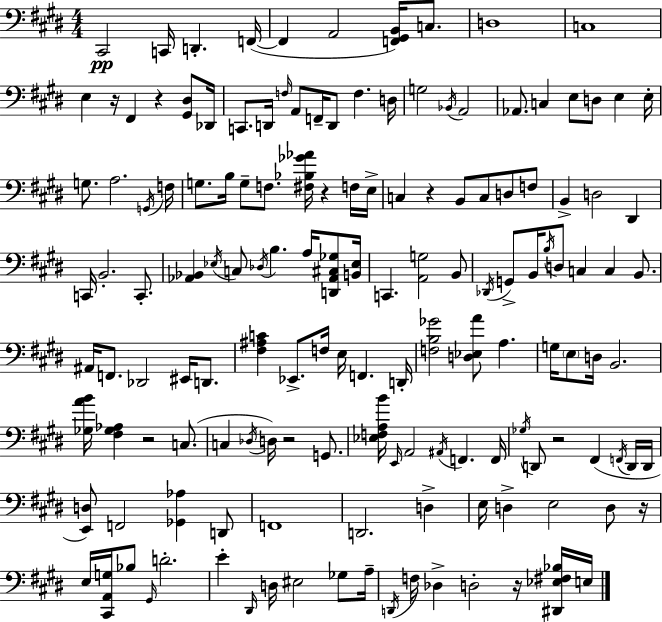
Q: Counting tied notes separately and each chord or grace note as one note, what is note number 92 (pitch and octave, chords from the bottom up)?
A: [F#3,Gb3,Ab3]